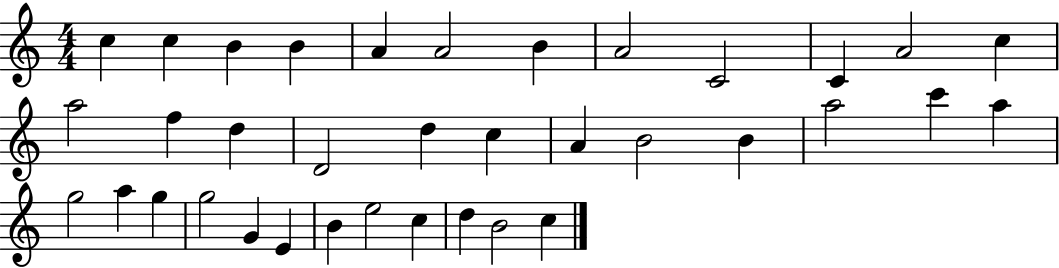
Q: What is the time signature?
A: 4/4